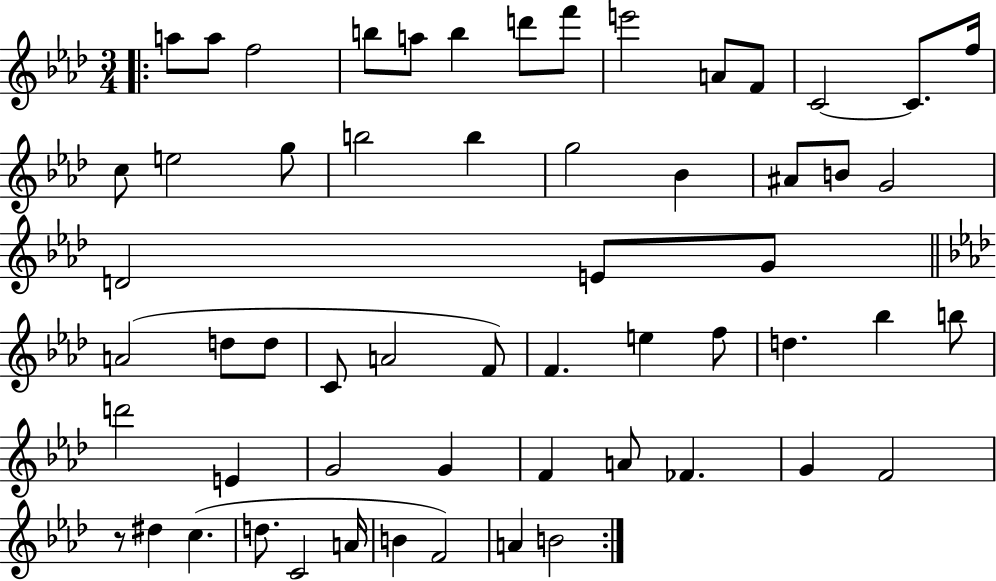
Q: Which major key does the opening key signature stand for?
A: Ab major